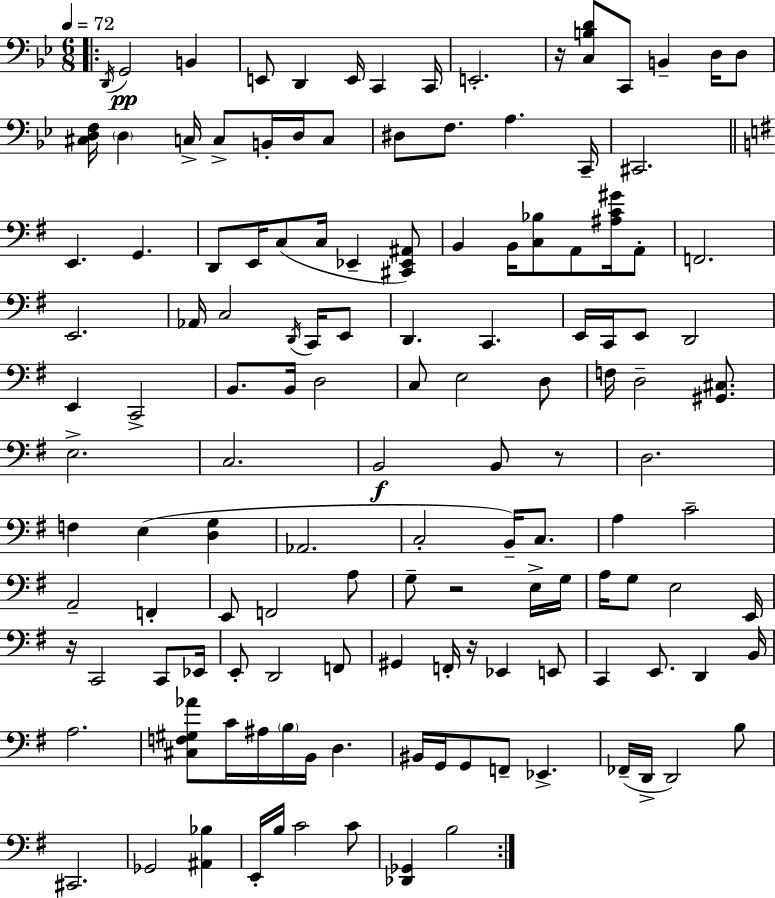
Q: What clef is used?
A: bass